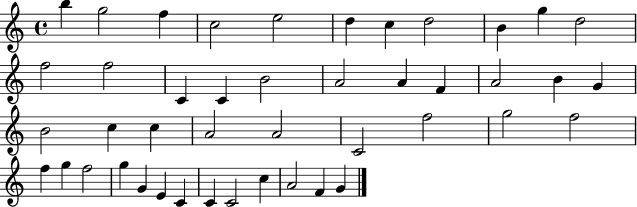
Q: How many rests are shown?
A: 0